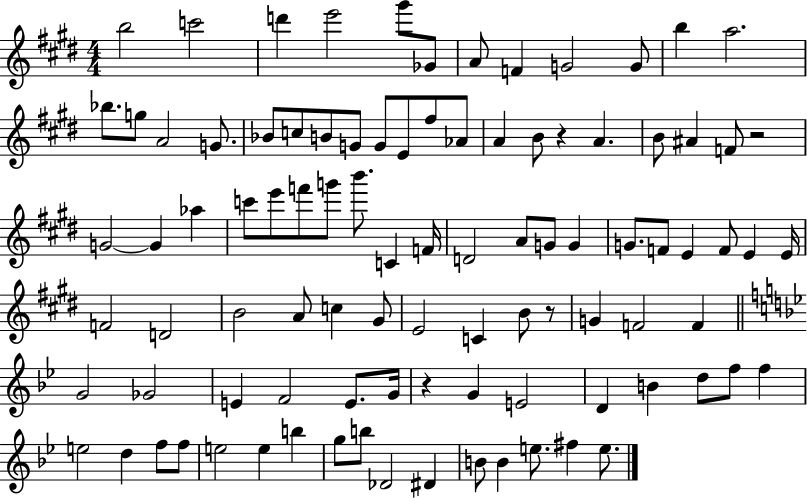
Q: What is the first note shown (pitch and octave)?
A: B5